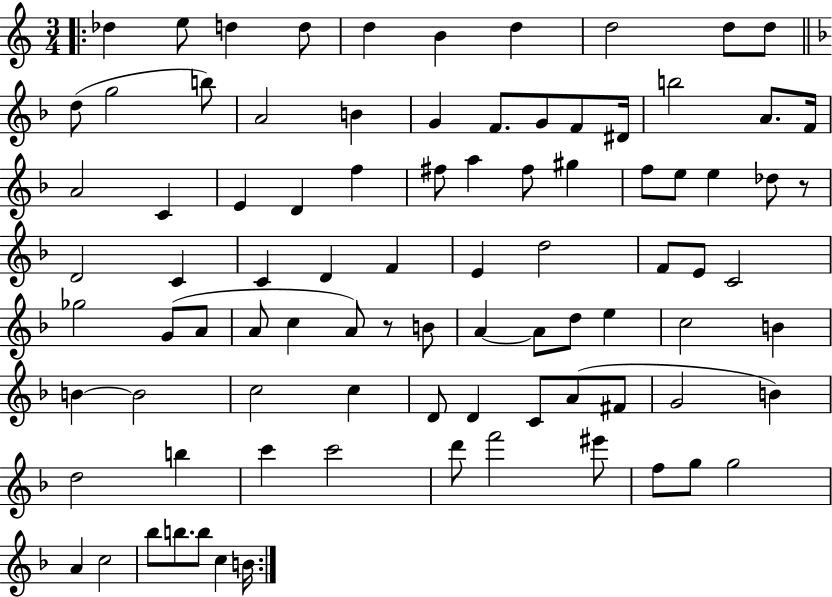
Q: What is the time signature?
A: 3/4